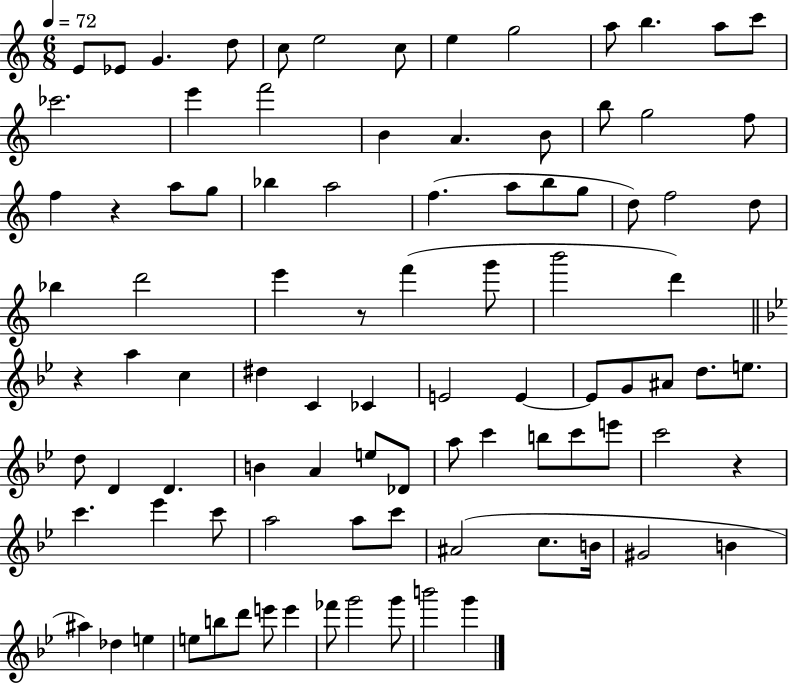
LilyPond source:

{
  \clef treble
  \numericTimeSignature
  \time 6/8
  \key c \major
  \tempo 4 = 72
  e'8 ees'8 g'4. d''8 | c''8 e''2 c''8 | e''4 g''2 | a''8 b''4. a''8 c'''8 | \break ces'''2. | e'''4 f'''2 | b'4 a'4. b'8 | b''8 g''2 f''8 | \break f''4 r4 a''8 g''8 | bes''4 a''2 | f''4.( a''8 b''8 g''8 | d''8) f''2 d''8 | \break bes''4 d'''2 | e'''4 r8 f'''4( g'''8 | b'''2 d'''4) | \bar "||" \break \key bes \major r4 a''4 c''4 | dis''4 c'4 ces'4 | e'2 e'4~ | e'8 g'8 ais'8 d''8. e''8. | \break d''8 d'4 d'4. | b'4 a'4 e''8 des'8 | a''8 c'''4 b''8 c'''8 e'''8 | c'''2 r4 | \break c'''4. ees'''4 c'''8 | a''2 a''8 c'''8 | ais'2( c''8. b'16 | gis'2 b'4 | \break ais''4) des''4 e''4 | e''8 b''8 d'''8 e'''8 e'''4 | fes'''8 g'''2 g'''8 | b'''2 g'''4 | \break \bar "|."
}